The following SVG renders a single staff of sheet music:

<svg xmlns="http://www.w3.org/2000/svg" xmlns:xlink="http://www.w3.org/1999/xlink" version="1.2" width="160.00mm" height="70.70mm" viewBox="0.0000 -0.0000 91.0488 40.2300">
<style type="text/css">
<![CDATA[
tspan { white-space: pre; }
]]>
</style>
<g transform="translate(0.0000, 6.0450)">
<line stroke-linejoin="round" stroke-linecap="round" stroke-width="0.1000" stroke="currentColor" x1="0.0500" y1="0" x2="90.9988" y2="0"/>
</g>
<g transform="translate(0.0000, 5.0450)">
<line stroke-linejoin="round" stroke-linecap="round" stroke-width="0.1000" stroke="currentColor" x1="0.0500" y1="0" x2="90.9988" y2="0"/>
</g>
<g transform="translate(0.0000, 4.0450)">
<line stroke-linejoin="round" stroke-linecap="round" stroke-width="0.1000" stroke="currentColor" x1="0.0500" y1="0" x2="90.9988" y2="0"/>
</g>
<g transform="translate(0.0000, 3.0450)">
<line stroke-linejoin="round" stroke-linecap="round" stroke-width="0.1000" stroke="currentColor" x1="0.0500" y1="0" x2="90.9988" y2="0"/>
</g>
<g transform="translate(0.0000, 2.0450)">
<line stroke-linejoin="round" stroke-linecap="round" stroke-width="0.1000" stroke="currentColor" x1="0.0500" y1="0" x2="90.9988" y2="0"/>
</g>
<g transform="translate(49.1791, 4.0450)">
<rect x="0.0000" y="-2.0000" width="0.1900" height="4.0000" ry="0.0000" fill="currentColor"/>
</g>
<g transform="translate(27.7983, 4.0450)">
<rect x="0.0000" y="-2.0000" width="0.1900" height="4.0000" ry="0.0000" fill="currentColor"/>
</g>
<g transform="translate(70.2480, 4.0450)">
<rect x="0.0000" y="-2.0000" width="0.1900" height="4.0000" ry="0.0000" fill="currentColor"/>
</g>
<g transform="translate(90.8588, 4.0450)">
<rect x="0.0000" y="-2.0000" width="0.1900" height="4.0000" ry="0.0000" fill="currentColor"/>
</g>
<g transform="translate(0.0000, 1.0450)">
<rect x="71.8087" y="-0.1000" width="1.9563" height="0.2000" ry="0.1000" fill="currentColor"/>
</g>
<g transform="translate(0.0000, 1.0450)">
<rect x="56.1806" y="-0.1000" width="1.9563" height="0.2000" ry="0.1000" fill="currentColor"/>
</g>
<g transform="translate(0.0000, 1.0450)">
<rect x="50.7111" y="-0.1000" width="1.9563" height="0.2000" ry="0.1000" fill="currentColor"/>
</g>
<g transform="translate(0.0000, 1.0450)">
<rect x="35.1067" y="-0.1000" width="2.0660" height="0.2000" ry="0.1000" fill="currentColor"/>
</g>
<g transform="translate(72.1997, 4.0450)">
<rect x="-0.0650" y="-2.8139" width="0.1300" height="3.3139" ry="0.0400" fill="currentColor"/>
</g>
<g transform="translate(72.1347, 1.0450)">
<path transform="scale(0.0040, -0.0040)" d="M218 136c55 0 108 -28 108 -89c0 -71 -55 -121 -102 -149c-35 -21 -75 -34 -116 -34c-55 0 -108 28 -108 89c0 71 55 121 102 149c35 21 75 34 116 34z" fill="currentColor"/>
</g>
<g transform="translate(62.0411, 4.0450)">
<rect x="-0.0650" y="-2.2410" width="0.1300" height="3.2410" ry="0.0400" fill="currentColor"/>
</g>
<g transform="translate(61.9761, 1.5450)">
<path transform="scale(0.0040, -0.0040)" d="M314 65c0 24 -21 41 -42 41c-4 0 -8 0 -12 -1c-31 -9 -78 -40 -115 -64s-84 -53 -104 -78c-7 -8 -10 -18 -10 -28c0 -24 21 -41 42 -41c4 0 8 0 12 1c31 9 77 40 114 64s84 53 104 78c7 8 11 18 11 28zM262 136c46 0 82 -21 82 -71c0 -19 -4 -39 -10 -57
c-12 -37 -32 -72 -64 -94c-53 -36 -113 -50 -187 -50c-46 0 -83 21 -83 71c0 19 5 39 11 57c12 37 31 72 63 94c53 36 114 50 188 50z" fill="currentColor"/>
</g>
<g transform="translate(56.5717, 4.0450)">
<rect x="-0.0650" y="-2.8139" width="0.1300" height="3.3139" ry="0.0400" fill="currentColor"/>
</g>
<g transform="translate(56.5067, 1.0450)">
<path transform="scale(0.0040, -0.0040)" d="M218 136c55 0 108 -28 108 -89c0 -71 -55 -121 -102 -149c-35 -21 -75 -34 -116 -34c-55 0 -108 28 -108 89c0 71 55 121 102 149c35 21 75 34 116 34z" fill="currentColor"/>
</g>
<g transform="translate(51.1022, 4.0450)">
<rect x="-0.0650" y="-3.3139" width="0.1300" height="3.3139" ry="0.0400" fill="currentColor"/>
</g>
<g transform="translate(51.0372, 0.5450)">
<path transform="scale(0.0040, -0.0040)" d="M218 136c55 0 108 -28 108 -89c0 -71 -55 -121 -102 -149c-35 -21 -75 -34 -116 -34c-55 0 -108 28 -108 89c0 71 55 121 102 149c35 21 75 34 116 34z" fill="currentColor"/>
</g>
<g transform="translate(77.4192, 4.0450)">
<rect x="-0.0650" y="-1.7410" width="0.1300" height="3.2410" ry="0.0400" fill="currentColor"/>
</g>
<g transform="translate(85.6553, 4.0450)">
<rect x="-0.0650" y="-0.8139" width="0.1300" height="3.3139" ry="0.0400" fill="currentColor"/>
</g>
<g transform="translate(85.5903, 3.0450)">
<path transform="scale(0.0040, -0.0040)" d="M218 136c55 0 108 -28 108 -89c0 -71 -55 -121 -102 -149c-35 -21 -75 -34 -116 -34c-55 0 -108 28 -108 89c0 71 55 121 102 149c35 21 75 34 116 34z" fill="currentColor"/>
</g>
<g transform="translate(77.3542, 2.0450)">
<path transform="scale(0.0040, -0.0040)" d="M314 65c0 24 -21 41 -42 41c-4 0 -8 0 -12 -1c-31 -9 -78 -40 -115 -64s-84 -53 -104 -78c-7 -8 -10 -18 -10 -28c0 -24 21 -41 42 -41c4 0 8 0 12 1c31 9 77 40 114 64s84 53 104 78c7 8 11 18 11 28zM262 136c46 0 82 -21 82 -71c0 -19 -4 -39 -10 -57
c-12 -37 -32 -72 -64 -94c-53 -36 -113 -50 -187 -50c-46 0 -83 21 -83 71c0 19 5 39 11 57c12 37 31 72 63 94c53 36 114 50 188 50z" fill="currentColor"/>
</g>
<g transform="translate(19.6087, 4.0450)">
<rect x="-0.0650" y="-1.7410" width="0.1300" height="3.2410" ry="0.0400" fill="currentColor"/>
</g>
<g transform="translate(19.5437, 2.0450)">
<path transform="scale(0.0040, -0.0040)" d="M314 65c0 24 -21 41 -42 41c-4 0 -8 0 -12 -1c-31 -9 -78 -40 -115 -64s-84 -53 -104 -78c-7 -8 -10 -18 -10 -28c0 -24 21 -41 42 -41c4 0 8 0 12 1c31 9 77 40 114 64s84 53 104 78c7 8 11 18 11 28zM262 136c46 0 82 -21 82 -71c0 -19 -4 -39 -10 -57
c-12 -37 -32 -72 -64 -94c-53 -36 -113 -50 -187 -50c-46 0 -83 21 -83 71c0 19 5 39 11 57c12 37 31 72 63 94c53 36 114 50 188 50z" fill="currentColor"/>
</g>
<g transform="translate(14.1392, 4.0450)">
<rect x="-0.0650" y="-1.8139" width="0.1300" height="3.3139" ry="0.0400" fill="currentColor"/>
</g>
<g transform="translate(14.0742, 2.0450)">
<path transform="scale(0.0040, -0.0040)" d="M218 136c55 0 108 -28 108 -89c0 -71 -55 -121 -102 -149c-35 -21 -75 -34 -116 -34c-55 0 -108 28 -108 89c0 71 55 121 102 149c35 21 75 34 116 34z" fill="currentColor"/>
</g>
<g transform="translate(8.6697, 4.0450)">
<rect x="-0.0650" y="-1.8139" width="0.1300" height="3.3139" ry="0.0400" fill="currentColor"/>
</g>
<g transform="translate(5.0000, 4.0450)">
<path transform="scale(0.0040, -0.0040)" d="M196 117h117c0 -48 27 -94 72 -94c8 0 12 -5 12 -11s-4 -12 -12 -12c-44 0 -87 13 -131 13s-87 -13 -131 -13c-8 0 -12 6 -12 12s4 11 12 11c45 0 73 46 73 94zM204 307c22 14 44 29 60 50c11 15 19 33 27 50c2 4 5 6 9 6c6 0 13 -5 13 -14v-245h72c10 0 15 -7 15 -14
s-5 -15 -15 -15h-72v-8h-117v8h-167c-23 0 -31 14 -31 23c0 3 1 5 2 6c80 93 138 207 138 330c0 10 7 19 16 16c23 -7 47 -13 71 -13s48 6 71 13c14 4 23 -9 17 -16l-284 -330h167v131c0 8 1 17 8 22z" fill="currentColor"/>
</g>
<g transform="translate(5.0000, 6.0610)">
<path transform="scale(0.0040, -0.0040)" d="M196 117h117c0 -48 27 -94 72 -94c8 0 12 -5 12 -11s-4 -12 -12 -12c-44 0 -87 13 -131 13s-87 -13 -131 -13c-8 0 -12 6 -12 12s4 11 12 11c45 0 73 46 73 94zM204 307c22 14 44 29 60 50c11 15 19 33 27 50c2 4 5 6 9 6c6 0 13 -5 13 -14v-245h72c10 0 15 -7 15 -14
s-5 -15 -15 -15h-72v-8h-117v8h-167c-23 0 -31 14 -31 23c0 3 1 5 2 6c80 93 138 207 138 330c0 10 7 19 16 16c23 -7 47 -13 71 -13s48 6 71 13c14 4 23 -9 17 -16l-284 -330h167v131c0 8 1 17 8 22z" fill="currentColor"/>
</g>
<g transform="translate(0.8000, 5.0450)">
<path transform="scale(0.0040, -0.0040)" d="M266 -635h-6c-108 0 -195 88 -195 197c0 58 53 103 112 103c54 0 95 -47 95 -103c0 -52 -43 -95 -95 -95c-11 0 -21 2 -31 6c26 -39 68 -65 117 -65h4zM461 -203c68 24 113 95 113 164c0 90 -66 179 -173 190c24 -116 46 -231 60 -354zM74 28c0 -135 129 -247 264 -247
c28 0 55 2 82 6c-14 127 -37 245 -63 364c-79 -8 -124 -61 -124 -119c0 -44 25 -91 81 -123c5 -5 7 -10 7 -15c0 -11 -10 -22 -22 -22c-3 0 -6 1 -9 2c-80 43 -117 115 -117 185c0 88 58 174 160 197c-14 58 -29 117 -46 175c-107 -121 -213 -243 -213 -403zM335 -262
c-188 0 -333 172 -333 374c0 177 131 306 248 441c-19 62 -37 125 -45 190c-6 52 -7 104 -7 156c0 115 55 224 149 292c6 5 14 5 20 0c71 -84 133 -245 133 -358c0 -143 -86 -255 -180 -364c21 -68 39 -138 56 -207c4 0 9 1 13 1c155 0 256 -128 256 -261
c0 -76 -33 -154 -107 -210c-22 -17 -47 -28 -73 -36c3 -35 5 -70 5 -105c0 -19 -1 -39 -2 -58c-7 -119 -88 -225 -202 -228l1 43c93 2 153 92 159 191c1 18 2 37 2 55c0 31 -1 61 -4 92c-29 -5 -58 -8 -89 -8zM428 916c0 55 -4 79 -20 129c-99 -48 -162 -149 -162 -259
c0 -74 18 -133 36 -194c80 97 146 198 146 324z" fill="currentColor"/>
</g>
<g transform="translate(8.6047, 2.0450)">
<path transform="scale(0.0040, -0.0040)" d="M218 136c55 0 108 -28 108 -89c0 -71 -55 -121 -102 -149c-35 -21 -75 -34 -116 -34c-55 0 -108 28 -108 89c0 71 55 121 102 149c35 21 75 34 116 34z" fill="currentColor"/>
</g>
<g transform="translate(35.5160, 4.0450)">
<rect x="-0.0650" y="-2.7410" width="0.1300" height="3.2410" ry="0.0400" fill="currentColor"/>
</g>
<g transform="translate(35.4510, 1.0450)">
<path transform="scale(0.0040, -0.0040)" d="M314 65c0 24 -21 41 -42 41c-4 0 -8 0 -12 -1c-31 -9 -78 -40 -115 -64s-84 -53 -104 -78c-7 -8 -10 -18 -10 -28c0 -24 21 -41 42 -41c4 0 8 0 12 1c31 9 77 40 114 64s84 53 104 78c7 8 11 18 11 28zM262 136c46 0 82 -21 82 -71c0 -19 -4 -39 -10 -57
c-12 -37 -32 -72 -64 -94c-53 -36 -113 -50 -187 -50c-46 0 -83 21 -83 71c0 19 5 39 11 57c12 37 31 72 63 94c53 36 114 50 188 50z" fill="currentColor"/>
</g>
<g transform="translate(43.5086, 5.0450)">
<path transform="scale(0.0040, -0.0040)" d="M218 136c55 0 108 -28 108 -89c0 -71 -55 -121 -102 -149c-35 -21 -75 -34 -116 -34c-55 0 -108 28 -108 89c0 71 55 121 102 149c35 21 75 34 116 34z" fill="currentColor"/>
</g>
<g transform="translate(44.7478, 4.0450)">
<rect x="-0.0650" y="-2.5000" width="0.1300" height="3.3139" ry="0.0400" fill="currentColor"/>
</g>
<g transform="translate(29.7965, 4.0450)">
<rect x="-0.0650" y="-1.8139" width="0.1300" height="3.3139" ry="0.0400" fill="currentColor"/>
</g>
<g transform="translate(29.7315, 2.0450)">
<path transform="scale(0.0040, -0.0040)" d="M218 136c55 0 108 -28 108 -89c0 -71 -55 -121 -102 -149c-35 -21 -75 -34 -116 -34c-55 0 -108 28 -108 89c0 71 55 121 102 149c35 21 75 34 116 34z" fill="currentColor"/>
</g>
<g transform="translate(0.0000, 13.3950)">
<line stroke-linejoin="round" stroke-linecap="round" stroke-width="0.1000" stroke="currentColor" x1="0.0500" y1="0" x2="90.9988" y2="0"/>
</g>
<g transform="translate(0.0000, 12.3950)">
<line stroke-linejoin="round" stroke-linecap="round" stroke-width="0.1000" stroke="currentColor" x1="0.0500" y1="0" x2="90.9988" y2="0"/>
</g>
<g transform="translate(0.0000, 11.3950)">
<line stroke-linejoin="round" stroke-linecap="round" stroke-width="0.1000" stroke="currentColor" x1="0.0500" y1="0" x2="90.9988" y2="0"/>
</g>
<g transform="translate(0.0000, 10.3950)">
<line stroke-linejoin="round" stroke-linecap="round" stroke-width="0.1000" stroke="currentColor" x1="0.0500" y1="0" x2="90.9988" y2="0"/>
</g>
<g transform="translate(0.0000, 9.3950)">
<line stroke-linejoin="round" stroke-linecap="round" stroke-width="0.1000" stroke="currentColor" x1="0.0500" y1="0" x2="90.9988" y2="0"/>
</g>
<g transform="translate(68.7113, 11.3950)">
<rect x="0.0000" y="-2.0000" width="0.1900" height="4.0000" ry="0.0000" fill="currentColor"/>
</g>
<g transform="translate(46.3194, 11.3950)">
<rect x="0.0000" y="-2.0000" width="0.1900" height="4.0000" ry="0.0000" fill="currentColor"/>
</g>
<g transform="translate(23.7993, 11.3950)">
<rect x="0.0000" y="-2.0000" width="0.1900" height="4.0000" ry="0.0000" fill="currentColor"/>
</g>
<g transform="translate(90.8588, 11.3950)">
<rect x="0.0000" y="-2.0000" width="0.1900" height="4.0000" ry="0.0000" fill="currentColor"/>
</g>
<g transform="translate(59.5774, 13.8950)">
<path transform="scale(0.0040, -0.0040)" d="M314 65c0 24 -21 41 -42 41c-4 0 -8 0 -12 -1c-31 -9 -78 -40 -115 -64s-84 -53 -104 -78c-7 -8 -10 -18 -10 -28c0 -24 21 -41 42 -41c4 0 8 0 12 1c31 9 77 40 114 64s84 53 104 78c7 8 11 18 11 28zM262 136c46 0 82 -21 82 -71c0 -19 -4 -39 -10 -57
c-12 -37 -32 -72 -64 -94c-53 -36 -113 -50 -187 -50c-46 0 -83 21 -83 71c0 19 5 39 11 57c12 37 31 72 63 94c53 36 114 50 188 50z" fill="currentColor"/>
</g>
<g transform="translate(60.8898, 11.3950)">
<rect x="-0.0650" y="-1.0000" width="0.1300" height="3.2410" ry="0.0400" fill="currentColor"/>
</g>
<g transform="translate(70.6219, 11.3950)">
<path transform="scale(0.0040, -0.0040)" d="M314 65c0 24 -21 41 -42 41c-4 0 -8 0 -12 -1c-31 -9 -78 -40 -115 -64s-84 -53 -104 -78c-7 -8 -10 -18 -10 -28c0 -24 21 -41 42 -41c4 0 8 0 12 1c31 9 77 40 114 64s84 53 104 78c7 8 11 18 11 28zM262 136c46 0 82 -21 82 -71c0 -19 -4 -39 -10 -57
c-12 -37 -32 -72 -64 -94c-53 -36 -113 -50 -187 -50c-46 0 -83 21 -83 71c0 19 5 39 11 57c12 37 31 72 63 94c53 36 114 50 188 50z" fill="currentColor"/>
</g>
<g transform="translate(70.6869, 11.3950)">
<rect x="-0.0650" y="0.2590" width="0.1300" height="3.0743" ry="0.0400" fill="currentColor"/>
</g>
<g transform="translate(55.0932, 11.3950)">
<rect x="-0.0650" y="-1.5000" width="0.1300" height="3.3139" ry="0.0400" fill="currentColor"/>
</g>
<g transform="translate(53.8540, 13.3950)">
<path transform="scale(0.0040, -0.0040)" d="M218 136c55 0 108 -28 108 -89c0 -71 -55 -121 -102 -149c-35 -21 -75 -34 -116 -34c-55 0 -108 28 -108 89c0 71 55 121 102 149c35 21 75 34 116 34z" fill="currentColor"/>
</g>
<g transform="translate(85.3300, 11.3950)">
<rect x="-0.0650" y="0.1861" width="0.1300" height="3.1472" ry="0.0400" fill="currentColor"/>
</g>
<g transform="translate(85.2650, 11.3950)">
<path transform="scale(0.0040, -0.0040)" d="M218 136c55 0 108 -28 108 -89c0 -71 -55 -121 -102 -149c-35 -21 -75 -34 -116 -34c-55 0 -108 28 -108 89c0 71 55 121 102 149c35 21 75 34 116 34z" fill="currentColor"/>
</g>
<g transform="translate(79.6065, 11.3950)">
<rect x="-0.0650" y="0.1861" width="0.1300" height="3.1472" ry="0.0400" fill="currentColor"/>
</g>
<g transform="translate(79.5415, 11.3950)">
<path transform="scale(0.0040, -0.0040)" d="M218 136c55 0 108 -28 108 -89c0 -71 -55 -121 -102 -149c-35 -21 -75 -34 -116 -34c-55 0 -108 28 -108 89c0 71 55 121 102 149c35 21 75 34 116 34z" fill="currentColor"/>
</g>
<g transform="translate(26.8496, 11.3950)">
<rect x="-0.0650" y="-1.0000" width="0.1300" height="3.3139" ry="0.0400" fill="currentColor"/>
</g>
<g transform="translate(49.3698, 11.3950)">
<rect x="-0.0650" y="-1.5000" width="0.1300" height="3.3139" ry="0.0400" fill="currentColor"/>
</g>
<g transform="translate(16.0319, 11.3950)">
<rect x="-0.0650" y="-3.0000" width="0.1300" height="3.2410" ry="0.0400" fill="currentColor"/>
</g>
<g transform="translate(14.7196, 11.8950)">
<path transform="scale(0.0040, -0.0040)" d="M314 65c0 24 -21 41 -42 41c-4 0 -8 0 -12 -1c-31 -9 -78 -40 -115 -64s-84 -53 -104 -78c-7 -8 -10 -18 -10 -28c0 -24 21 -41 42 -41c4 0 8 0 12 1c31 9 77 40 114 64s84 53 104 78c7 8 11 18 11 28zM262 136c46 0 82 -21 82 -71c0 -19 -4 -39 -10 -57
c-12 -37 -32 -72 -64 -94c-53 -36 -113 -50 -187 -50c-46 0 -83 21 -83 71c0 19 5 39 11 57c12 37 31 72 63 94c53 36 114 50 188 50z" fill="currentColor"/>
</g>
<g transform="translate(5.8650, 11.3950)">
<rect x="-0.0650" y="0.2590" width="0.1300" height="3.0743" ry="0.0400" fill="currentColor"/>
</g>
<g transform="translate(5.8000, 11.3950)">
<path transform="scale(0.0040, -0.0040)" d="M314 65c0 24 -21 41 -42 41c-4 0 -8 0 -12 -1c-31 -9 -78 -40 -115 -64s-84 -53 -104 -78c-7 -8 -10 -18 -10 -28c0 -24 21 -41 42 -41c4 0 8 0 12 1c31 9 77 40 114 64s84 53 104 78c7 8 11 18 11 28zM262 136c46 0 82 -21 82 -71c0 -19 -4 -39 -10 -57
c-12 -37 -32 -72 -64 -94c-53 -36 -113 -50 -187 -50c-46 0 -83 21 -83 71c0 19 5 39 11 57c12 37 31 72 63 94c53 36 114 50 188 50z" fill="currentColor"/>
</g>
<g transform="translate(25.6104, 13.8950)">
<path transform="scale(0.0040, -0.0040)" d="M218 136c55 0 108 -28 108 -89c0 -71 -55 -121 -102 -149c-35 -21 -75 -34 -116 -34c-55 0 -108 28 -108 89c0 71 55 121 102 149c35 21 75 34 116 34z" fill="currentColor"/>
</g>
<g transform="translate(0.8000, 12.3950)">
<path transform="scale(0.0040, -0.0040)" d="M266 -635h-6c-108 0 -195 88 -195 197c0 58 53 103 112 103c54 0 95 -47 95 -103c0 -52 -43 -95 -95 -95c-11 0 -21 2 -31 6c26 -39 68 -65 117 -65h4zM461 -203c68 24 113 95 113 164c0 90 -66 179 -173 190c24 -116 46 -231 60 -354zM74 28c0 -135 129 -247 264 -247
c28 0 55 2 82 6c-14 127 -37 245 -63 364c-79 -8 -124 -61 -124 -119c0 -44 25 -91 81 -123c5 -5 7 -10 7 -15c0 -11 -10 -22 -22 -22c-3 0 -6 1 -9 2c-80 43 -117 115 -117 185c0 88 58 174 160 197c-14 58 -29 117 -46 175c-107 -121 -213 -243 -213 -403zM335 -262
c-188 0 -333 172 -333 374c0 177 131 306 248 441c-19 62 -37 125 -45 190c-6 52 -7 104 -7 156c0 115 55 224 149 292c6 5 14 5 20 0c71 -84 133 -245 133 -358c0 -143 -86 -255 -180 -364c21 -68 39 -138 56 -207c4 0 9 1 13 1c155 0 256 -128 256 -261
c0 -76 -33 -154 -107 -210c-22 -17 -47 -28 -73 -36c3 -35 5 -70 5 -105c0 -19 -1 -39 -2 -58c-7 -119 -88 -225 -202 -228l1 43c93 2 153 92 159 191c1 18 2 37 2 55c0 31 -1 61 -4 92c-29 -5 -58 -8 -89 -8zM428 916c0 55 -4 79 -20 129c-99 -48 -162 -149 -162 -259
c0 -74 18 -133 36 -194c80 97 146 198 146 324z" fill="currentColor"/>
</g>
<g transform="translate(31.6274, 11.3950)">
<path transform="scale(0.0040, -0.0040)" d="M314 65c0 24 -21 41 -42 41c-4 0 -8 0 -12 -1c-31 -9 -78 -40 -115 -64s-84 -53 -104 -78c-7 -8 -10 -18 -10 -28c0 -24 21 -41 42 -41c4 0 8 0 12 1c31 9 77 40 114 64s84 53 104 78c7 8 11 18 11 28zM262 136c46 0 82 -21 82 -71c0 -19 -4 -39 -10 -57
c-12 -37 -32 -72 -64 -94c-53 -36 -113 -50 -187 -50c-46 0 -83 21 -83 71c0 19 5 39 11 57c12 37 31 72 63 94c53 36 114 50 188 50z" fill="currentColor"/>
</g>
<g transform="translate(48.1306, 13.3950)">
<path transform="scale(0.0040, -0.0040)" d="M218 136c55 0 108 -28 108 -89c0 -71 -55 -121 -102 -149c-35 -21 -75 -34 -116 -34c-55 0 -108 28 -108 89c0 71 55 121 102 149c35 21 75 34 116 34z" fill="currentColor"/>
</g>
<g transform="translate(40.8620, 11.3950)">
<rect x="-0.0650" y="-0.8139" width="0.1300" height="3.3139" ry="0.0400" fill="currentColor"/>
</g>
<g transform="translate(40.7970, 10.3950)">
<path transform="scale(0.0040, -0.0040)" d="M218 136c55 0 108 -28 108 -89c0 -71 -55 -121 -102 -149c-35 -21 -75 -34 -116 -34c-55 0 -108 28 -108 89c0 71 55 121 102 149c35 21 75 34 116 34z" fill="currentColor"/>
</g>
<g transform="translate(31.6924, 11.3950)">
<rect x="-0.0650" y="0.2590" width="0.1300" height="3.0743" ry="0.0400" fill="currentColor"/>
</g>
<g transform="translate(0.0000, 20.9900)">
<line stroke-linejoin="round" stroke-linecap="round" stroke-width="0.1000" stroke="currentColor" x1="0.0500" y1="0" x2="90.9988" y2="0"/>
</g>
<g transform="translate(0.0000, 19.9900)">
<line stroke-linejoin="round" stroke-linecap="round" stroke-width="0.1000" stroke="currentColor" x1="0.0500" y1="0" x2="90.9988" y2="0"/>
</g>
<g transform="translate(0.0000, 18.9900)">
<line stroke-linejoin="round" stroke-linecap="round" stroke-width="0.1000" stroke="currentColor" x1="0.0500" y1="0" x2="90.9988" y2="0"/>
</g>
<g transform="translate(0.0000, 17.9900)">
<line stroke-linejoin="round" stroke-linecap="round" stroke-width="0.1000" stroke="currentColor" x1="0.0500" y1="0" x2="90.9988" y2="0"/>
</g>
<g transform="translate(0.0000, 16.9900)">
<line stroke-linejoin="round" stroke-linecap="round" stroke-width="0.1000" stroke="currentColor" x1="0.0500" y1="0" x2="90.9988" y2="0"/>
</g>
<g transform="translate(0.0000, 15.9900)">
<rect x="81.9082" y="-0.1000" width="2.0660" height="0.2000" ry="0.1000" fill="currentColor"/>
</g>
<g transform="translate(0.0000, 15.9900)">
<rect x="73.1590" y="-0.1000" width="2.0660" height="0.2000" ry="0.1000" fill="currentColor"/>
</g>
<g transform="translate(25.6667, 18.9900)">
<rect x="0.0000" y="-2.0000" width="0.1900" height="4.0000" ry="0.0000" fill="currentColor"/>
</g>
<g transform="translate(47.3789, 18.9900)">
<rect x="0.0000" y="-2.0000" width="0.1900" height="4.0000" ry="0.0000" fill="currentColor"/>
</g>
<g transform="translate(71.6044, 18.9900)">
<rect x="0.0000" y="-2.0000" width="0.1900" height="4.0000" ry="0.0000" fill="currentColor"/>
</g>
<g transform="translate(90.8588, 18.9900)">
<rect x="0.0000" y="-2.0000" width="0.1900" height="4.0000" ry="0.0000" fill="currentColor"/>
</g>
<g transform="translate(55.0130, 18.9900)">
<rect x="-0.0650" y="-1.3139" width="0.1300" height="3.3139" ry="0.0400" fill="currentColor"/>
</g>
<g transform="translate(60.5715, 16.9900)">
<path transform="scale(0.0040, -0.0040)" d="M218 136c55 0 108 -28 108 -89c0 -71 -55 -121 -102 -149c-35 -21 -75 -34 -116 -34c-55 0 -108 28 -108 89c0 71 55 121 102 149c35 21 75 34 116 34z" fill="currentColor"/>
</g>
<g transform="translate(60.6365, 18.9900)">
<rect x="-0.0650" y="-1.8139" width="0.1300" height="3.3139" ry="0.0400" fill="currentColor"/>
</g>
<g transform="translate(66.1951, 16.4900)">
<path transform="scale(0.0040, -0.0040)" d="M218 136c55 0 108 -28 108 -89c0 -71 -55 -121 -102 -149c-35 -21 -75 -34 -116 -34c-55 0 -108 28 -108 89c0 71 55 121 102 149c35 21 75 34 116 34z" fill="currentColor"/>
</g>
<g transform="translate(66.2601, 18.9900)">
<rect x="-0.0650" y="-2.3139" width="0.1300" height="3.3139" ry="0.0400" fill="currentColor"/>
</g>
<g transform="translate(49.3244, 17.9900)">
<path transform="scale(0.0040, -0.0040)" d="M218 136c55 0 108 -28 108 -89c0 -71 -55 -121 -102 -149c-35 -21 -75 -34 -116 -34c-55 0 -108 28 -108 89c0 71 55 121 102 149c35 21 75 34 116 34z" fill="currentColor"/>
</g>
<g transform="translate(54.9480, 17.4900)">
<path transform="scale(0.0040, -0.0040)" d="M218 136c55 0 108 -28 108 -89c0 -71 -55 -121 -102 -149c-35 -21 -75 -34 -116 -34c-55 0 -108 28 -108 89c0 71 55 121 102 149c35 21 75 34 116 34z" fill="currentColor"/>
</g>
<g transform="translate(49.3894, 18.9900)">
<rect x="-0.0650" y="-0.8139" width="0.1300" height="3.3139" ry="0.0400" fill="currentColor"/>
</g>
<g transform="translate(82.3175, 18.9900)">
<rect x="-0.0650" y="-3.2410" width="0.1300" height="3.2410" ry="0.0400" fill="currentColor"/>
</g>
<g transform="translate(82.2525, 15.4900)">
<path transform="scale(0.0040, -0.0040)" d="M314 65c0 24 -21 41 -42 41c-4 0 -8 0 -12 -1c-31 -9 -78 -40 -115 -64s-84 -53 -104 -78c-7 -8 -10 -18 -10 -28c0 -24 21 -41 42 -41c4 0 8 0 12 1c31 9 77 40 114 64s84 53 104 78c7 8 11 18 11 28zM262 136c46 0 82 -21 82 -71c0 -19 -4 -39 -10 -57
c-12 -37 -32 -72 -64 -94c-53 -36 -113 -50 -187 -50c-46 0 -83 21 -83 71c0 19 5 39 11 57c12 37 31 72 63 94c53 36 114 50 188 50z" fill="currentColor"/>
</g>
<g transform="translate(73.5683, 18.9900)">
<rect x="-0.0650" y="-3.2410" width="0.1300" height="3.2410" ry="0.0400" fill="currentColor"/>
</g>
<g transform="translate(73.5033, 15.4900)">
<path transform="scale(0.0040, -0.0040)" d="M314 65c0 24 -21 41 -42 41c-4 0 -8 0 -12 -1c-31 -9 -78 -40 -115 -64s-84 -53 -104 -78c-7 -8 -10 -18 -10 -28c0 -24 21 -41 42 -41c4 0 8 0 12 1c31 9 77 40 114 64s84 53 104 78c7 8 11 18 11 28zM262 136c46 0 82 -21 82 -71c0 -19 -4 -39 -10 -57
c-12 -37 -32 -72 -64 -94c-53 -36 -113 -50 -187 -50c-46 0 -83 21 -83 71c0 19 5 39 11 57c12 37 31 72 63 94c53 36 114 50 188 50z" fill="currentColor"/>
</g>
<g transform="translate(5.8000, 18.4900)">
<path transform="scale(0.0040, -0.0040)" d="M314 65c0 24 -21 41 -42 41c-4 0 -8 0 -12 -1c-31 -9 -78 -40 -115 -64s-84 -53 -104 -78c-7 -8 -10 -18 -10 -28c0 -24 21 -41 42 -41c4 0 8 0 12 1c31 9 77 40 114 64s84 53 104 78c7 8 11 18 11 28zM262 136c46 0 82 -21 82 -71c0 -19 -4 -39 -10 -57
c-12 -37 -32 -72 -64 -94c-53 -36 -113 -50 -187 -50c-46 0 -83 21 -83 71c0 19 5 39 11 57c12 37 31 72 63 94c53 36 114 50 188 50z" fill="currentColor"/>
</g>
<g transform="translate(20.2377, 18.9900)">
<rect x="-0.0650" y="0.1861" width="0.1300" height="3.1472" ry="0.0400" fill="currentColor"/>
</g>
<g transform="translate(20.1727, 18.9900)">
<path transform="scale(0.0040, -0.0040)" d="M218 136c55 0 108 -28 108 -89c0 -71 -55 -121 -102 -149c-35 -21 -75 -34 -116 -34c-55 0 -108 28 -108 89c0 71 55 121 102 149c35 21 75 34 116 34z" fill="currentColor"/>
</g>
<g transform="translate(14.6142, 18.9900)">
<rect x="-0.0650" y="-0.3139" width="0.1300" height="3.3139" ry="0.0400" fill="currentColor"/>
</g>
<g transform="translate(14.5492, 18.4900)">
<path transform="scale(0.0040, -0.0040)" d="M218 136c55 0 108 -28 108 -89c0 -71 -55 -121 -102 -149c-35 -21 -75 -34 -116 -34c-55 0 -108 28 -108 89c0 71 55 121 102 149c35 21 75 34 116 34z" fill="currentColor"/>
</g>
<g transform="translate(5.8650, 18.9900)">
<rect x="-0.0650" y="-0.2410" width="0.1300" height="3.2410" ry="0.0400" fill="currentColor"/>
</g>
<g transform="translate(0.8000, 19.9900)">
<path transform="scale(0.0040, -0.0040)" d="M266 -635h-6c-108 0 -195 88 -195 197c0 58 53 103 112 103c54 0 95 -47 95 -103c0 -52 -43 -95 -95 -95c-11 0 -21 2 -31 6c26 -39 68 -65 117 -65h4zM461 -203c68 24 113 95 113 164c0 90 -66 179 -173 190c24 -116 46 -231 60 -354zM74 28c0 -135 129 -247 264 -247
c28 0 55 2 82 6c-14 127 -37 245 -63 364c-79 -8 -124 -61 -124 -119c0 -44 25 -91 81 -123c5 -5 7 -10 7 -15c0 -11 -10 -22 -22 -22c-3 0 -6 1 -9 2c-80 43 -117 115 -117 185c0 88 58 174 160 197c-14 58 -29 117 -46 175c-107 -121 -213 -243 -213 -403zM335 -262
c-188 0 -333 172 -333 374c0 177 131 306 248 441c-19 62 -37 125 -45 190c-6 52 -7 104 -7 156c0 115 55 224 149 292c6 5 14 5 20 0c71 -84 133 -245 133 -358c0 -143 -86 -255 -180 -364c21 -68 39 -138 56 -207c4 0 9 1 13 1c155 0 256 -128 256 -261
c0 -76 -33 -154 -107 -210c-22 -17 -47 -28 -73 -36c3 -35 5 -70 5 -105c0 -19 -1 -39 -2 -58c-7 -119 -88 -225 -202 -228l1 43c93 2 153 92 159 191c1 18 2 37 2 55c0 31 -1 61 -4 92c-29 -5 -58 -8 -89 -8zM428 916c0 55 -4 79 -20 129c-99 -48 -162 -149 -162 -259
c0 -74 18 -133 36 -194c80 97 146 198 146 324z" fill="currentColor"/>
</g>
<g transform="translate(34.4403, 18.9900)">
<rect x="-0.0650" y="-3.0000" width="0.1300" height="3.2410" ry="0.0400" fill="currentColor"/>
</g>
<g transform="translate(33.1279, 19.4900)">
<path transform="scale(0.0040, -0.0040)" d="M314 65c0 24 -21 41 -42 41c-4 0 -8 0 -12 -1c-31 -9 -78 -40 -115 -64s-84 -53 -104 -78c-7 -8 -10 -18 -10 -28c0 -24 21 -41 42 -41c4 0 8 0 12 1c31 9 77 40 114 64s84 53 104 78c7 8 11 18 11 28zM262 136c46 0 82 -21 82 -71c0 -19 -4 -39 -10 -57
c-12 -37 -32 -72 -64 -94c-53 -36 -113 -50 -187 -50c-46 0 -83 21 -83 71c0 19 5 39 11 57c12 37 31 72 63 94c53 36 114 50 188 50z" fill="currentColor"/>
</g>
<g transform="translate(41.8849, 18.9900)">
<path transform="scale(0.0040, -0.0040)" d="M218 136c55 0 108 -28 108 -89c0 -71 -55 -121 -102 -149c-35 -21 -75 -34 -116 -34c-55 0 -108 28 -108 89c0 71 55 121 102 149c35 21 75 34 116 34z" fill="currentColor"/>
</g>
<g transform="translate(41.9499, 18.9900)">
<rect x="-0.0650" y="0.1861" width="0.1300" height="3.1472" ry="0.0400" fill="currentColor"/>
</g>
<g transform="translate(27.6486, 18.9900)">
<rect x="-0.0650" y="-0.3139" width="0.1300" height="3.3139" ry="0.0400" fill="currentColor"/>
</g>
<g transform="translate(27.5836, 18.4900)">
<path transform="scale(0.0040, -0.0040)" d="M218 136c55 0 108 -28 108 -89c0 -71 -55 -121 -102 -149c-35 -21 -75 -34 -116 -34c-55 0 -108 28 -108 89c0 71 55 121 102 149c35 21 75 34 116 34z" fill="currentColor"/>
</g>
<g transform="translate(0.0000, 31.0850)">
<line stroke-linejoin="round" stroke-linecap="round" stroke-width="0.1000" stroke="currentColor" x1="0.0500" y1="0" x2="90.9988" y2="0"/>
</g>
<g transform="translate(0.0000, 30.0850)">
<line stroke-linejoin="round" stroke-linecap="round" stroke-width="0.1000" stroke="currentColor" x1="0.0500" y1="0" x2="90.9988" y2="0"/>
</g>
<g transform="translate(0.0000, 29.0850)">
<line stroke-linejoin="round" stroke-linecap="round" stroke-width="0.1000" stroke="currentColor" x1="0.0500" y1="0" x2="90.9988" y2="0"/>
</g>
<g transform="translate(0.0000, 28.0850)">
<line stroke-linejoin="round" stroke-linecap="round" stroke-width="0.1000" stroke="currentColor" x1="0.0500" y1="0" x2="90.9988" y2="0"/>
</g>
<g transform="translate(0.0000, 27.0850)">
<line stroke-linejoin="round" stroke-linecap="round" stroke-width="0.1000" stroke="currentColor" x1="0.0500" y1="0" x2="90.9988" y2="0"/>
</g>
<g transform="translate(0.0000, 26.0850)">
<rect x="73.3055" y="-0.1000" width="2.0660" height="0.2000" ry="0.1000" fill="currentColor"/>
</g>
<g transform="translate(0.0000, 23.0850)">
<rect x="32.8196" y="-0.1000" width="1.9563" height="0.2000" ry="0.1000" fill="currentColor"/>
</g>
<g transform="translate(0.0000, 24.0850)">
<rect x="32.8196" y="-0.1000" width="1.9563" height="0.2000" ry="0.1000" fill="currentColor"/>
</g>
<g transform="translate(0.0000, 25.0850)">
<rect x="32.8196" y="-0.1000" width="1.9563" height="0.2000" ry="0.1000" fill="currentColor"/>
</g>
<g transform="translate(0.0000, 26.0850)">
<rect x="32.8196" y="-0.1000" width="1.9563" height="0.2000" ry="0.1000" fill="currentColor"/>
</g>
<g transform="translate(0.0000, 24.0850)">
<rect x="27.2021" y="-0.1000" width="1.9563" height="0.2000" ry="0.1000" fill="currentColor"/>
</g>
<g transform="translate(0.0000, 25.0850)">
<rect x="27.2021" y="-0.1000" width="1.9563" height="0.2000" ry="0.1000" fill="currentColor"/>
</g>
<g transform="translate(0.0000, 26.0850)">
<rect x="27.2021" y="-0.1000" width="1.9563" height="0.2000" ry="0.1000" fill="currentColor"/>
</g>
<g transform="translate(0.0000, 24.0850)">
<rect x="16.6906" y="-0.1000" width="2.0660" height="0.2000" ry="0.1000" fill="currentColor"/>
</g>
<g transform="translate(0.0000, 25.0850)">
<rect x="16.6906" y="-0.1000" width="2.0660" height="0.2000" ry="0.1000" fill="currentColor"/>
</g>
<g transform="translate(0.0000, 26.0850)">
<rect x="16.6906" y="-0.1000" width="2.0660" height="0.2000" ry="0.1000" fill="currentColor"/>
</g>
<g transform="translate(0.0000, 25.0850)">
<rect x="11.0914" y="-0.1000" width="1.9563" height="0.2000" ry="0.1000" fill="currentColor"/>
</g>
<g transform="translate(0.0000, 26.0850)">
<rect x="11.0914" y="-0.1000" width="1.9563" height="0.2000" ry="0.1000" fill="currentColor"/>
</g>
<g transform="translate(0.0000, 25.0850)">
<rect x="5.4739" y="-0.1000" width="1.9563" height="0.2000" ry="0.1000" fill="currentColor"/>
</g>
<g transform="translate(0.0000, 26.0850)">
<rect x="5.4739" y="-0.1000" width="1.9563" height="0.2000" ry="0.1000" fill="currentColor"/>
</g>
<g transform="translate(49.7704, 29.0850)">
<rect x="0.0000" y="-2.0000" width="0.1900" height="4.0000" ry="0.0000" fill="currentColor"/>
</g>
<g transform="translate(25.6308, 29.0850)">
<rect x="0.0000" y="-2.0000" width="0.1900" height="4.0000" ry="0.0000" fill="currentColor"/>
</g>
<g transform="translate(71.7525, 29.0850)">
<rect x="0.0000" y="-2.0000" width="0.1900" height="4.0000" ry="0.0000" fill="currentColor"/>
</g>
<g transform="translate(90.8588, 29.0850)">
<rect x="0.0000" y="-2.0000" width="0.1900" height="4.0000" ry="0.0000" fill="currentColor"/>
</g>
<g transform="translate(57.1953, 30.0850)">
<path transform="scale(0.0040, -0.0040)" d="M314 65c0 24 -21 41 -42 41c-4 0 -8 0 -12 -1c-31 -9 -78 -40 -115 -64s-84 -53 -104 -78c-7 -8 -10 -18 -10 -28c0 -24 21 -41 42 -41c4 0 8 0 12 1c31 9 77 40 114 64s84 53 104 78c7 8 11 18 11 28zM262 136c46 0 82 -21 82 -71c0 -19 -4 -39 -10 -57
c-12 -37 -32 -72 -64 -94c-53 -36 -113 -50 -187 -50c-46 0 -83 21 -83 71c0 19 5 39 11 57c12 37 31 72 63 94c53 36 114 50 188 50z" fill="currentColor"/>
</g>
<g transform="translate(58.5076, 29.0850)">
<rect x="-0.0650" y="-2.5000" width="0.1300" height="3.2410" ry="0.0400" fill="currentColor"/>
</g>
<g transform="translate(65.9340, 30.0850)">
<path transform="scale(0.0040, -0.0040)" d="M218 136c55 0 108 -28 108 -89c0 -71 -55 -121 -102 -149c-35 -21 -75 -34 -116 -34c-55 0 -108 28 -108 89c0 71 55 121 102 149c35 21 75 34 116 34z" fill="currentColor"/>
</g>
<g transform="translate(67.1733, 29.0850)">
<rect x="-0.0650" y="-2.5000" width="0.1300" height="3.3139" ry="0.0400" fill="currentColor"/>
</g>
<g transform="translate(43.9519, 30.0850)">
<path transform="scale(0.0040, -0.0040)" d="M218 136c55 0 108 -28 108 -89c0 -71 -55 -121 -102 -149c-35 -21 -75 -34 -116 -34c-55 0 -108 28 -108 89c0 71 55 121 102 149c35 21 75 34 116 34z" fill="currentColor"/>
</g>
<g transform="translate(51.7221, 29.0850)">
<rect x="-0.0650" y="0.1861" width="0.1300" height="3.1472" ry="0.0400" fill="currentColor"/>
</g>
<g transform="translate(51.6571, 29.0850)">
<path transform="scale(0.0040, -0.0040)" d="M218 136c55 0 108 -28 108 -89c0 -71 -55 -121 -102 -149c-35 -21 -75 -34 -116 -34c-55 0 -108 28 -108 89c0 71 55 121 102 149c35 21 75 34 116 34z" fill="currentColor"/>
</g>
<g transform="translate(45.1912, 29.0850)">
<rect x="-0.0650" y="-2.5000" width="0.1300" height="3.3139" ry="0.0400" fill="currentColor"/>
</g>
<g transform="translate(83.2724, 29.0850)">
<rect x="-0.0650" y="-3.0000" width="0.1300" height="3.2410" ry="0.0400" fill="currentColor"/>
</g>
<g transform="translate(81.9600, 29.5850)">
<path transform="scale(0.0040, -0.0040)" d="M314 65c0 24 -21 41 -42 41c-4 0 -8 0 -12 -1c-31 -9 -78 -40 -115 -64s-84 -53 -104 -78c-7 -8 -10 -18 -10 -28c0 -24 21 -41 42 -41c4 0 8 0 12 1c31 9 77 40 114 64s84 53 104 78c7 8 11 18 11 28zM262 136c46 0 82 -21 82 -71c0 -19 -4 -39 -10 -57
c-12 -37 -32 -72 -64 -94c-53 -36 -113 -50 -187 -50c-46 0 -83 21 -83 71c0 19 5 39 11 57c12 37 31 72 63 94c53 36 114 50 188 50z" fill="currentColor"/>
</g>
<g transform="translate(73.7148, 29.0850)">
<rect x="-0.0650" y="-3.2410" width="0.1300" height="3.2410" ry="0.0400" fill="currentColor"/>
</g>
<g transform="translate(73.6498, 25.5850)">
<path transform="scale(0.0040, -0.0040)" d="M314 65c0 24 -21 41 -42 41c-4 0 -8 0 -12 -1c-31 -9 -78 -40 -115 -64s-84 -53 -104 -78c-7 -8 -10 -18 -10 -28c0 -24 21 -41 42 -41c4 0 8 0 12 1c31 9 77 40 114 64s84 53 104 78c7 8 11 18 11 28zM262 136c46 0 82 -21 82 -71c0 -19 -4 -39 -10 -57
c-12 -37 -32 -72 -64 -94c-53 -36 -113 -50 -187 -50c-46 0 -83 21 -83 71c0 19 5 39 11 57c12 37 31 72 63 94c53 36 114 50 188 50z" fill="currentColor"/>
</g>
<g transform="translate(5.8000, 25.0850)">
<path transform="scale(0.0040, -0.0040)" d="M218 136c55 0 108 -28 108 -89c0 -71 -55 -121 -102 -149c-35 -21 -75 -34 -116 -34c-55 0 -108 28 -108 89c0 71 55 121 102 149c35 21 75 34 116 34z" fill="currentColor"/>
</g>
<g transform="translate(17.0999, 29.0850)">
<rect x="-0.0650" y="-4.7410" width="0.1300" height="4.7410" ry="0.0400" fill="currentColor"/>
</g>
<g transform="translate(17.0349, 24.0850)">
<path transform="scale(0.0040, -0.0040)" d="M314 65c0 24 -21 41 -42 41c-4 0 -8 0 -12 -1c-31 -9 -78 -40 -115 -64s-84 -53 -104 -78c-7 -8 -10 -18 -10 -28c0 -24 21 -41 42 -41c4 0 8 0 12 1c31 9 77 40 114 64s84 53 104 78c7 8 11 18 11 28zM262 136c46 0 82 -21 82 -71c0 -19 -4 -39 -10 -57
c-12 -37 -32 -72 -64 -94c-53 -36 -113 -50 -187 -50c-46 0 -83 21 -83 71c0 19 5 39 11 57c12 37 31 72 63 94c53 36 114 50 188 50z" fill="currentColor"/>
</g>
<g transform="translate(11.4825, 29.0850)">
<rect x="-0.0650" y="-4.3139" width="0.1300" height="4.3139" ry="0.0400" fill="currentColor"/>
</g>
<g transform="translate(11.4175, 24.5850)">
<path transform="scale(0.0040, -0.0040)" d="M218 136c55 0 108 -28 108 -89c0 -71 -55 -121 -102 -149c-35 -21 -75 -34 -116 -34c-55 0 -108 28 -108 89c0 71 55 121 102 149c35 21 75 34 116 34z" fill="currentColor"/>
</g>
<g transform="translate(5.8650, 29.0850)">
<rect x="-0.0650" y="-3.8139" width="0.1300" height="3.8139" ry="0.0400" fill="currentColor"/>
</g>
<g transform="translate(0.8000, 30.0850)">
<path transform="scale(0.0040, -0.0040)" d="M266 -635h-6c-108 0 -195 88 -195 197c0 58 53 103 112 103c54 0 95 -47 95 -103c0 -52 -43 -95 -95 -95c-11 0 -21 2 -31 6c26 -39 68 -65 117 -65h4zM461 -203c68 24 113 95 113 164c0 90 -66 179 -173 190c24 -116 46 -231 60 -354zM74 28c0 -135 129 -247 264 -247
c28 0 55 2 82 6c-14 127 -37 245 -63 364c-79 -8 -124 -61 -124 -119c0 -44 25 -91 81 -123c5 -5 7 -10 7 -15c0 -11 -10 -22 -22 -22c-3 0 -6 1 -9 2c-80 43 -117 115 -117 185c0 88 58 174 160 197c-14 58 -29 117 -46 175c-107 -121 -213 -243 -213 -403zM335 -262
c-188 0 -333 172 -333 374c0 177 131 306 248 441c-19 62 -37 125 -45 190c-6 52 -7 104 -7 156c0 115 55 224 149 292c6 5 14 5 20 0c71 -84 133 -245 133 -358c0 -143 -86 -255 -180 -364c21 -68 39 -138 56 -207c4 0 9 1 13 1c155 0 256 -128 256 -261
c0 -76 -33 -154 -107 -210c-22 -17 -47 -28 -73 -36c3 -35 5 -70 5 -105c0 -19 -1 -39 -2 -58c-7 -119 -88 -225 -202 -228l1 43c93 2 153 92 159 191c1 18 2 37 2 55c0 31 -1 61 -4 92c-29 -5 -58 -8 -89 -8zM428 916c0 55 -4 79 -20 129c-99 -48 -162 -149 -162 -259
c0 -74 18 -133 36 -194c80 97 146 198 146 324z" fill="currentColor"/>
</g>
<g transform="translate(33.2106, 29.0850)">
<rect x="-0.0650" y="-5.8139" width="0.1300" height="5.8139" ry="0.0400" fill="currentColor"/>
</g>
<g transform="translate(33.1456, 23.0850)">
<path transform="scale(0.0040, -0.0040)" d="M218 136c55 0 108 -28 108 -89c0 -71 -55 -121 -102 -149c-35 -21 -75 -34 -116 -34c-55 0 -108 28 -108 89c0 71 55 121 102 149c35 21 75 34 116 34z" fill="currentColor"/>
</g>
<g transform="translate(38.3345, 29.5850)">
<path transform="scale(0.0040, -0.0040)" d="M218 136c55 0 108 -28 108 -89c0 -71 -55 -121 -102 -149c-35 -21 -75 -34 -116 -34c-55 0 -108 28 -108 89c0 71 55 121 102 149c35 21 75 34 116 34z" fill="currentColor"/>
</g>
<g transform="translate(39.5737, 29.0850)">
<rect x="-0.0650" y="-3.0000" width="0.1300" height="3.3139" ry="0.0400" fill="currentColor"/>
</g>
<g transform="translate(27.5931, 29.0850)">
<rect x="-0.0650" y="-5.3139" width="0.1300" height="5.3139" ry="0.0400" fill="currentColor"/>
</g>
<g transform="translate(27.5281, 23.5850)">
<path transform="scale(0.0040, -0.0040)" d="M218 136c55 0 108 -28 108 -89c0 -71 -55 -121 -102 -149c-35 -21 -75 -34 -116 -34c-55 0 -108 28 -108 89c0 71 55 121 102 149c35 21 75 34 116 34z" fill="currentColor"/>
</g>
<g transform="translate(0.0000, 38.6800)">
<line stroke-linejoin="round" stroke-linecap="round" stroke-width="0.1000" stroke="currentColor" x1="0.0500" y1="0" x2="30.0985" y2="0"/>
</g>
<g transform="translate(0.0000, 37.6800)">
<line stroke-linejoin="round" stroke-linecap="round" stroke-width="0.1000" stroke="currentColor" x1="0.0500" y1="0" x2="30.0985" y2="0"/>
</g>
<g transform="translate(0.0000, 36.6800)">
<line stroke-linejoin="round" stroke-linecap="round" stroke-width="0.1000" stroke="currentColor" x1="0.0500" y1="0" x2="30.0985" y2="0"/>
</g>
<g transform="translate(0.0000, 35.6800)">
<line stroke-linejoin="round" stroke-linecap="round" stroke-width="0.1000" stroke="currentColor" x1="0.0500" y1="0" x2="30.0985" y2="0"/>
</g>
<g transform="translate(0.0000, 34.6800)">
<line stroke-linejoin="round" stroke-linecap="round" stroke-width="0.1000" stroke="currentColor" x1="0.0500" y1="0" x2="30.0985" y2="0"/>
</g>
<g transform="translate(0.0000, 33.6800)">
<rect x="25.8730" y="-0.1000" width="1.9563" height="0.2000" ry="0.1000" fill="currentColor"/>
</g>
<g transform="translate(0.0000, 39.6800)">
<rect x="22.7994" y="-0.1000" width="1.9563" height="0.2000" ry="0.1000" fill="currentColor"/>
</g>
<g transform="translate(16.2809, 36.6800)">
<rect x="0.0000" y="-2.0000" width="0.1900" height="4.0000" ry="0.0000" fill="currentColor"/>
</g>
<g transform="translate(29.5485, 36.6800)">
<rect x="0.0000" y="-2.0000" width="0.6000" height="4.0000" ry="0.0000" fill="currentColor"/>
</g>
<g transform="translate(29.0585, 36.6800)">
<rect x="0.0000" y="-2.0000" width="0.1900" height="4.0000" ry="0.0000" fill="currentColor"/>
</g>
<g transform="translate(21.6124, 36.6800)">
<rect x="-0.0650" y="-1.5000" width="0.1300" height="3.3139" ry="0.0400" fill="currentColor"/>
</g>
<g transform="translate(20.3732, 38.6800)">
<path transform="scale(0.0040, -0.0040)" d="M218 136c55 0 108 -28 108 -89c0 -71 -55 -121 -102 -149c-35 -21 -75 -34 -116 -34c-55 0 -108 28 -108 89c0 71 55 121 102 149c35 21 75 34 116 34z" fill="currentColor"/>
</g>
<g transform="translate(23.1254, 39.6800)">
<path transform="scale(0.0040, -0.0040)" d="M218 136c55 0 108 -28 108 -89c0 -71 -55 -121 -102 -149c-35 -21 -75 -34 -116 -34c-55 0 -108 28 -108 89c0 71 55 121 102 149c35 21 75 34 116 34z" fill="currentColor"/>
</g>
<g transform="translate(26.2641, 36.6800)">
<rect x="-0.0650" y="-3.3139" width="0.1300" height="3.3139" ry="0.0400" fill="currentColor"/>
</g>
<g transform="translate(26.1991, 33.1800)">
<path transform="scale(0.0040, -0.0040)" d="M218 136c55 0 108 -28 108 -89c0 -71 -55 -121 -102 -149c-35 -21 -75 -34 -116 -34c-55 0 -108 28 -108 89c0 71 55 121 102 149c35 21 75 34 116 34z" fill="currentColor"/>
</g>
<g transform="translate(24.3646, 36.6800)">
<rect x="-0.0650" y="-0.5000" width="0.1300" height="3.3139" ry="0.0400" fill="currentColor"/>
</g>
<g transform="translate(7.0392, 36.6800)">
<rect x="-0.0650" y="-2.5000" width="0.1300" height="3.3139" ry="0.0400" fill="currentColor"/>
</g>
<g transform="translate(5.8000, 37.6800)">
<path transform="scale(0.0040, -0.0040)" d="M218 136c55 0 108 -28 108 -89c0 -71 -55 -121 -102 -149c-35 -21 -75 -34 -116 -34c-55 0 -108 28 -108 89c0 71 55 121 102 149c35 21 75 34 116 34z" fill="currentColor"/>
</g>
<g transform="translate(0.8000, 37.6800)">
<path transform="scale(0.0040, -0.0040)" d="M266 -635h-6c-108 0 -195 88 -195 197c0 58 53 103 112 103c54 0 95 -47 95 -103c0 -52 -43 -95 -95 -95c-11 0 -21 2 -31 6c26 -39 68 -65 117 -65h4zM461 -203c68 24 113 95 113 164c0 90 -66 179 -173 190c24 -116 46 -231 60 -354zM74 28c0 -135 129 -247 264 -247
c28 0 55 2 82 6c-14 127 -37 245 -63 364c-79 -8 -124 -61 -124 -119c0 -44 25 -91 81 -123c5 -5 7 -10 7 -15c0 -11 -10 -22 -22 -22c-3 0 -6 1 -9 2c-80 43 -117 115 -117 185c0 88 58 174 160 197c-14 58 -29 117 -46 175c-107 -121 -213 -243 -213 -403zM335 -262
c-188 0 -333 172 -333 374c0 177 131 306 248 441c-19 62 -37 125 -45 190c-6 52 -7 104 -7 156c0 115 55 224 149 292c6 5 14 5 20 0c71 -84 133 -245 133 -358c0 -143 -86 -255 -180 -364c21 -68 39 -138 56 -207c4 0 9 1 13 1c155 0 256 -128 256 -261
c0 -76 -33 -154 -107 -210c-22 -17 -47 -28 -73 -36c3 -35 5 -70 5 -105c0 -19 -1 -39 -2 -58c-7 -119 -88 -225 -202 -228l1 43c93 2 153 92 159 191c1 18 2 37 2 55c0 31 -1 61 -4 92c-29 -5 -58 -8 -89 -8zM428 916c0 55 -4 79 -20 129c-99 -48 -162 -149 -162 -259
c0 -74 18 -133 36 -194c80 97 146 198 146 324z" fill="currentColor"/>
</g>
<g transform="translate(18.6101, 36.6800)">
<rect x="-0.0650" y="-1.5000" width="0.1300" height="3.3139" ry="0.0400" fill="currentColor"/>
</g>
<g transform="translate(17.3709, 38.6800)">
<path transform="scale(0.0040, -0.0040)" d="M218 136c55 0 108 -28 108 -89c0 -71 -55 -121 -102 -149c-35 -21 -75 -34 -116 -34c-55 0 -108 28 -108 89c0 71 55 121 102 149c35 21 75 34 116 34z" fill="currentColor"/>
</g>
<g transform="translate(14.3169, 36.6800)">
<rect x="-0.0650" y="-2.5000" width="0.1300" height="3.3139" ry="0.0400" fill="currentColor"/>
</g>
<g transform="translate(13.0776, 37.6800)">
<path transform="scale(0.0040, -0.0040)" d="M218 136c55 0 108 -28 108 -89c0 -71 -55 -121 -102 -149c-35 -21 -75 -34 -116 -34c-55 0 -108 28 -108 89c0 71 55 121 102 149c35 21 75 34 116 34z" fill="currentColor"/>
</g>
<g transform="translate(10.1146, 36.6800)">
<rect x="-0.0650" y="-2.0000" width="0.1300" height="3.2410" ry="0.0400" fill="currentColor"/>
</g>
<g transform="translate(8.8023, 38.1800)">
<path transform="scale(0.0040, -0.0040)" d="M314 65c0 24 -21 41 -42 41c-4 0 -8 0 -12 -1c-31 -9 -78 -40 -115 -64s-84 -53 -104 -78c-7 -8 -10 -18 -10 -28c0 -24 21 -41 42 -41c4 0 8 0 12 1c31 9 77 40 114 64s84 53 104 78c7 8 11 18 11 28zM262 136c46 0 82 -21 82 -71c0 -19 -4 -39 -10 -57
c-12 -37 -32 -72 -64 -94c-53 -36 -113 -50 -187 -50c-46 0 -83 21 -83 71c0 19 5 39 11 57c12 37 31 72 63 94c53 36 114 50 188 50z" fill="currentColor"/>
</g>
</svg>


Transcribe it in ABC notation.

X:1
T:
M:4/4
L:1/8
K:C
f2 f2 f4 | f2 a4 G2 | b2 a2 g4 | a2 f4 d2 |
B4 A4 | D2 B4 d2 | E2 E2 D4 | B4 B2 B2 |
c4 c2 B2 | c2 A4 B2 | d2 e2 f2 g2 | b4 b4 |
c'2 d'2 e'4 | f'2 g'2 A2 G2 | B2 G4 G2 | b4 A4 |
G2 F4 G2 | E2 E2 C2 b2 |]